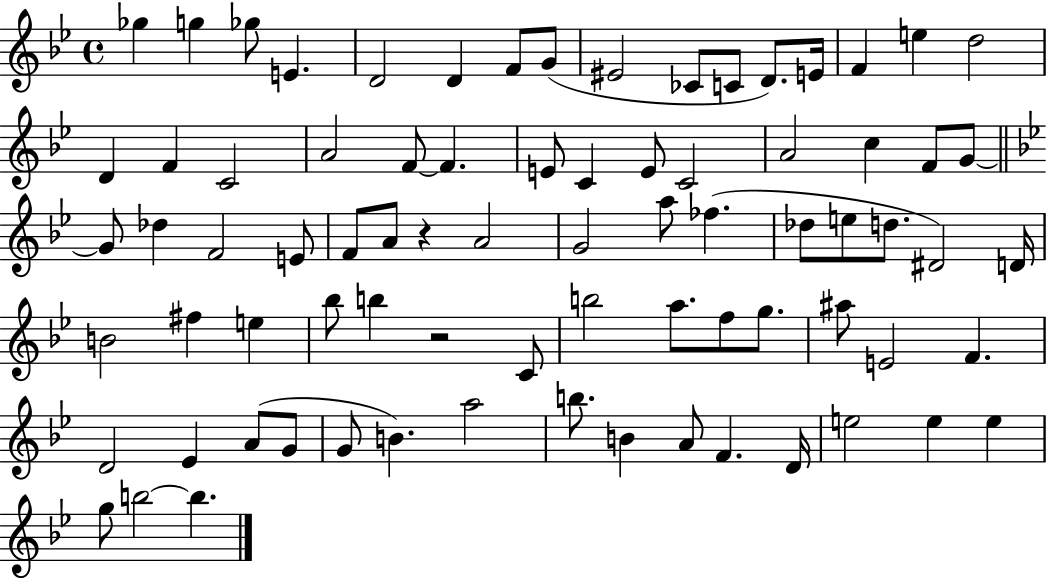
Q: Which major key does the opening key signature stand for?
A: Bb major